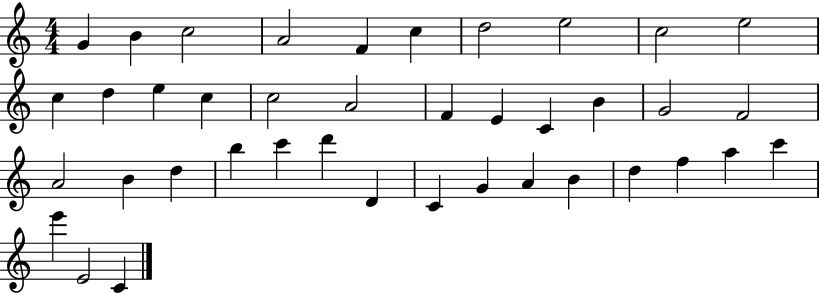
{
  \clef treble
  \numericTimeSignature
  \time 4/4
  \key c \major
  g'4 b'4 c''2 | a'2 f'4 c''4 | d''2 e''2 | c''2 e''2 | \break c''4 d''4 e''4 c''4 | c''2 a'2 | f'4 e'4 c'4 b'4 | g'2 f'2 | \break a'2 b'4 d''4 | b''4 c'''4 d'''4 d'4 | c'4 g'4 a'4 b'4 | d''4 f''4 a''4 c'''4 | \break e'''4 e'2 c'4 | \bar "|."
}